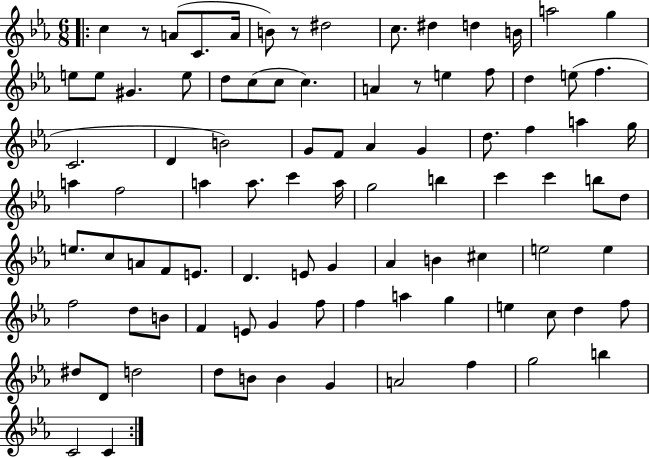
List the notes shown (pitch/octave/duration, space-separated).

C5/q R/e A4/e C4/e. A4/s B4/e R/e D#5/h C5/e. D#5/q D5/q B4/s A5/h G5/q E5/e E5/e G#4/q. E5/e D5/e C5/e C5/e C5/q. A4/q R/e E5/q F5/e D5/q E5/e F5/q. C4/h. D4/q B4/h G4/e F4/e Ab4/q G4/q D5/e. F5/q A5/q G5/s A5/q F5/h A5/q A5/e. C6/q A5/s G5/h B5/q C6/q C6/q B5/e D5/e E5/e. C5/e A4/e F4/e E4/e. D4/q. E4/e G4/q Ab4/q B4/q C#5/q E5/h E5/q F5/h D5/e B4/e F4/q E4/e G4/q F5/e F5/q A5/q G5/q E5/q C5/e D5/q F5/e D#5/e D4/e D5/h D5/e B4/e B4/q G4/q A4/h F5/q G5/h B5/q C4/h C4/q